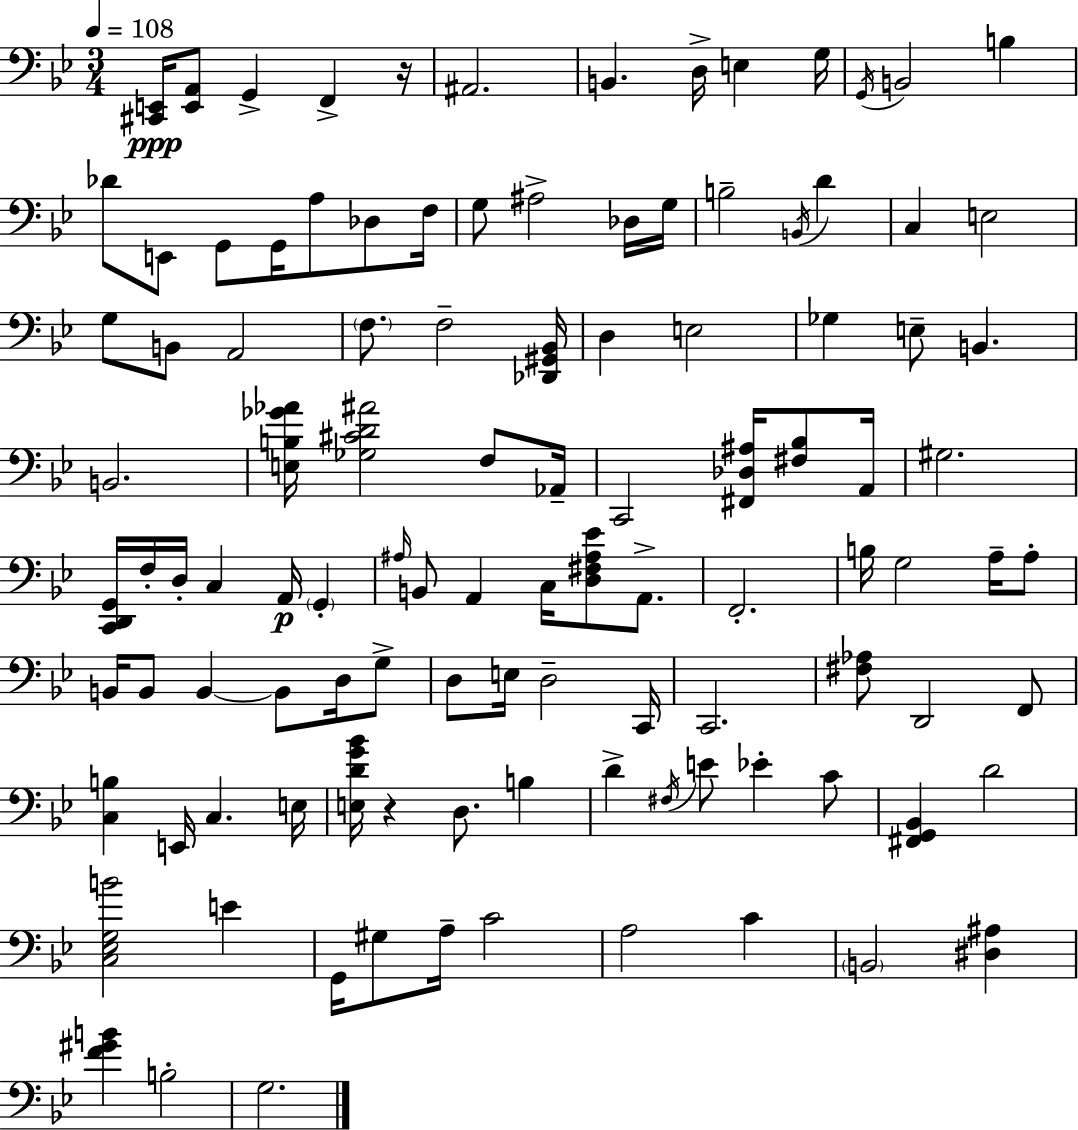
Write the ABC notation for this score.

X:1
T:
M:3/4
L:1/8
Q:1/4=108
K:Bb clef=bass
!ppp![^C,,=E,,]/2 [=E,,A,,] !accent!G,,2 !accent!F,,2 z/2 | ^A,,6 | =B,,3 !accent!D,/2 =E,2 G,/2 | {/G,,/2} =B,,4 =B,2 |
_D =E,, G,, G,,/2 A, _D, F,/2 | G, !accent!^A,4 _D,/2 G,/2 | !tenuto!=B,4 {/=B,,/2} D2 | C,2 =E,4 |
G, =B,, A,,4 | F,3/2 !tenuto!F,4 [_D,,^G,,B,,]/2 | D,2 =E,4 | _G,2 !tenuto!=E, =B,,3 |
=B,,6 | [=E,=B,_G_A]/2 [_G,^CD^A]4 F, !tenuto!_A,,/2 | C,,4 [^F,,_D,^A,]/2 [^F,B,] =A,,/2 | ^G,6 |
[C,,D,,G,,]/2 .F,/2 .D,/2 C,2 !p!A,,/2 .G,,2 | {^A,/2} =B,, =A,,2 C,/2 [D,^F,^A,E] !accent!=A,,3/2 | .F,,6 | =B,/2 G,4 !tenuto!A,/2 .A, |
=B,,/2 =B,, =B,,2- =B,, D,/2 !accent!G, | D, =E,/2 !tenuto!D,4 C,,/2 | C,,6 | [^F,_A,] D,,4 =F,, |
[C,=B,]2 =E,,/2 C,3 =E,/2 | [=E,DGB]/2 z2 D,3/2 =B,2 | !accent!D2 {/^F,/2} =E ._E2 C | [^F,,G,,B,,]2 D4 |
[C,E,G,=B]4 =E2 | G,,/2 ^G, !tenuto!A,/2 C4 | A,4 C2 | =B,,4 [^D,^A,]2 |
[F^G=B]2 .=B,4 | G,6 |]